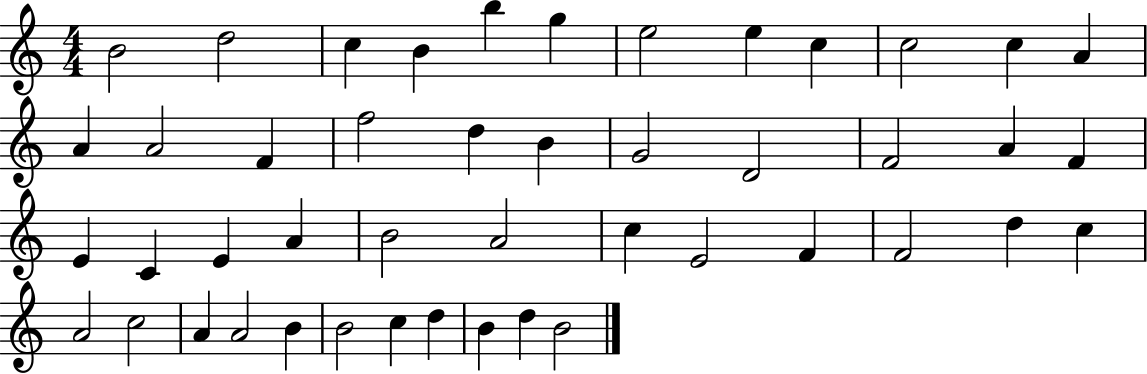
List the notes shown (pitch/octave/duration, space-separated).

B4/h D5/h C5/q B4/q B5/q G5/q E5/h E5/q C5/q C5/h C5/q A4/q A4/q A4/h F4/q F5/h D5/q B4/q G4/h D4/h F4/h A4/q F4/q E4/q C4/q E4/q A4/q B4/h A4/h C5/q E4/h F4/q F4/h D5/q C5/q A4/h C5/h A4/q A4/h B4/q B4/h C5/q D5/q B4/q D5/q B4/h